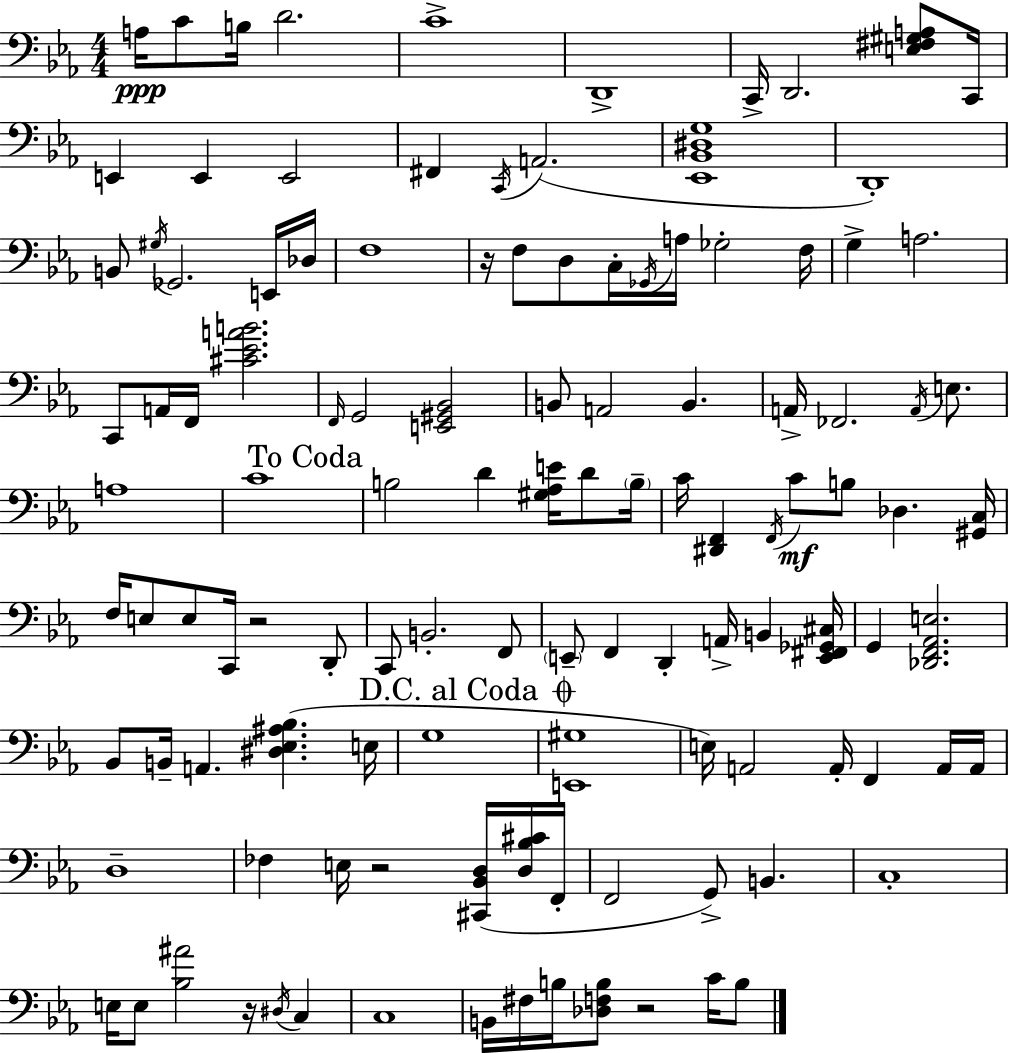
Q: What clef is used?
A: bass